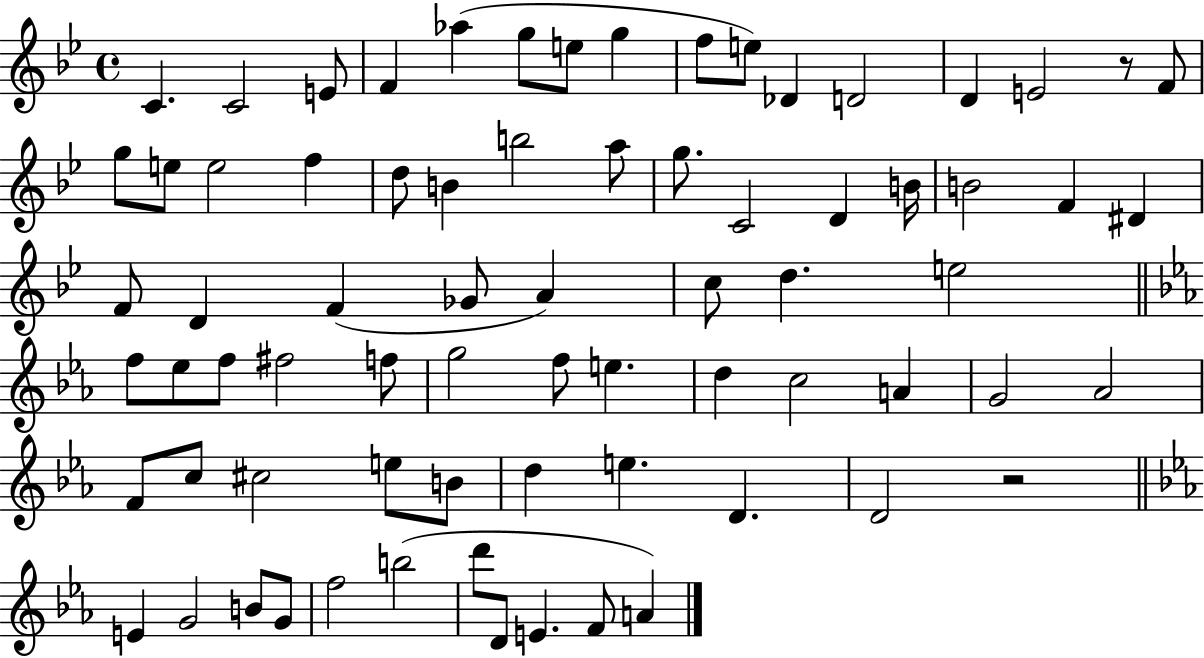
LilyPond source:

{
  \clef treble
  \time 4/4
  \defaultTimeSignature
  \key bes \major
  c'4. c'2 e'8 | f'4 aes''4( g''8 e''8 g''4 | f''8 e''8) des'4 d'2 | d'4 e'2 r8 f'8 | \break g''8 e''8 e''2 f''4 | d''8 b'4 b''2 a''8 | g''8. c'2 d'4 b'16 | b'2 f'4 dis'4 | \break f'8 d'4 f'4( ges'8 a'4) | c''8 d''4. e''2 | \bar "||" \break \key c \minor f''8 ees''8 f''8 fis''2 f''8 | g''2 f''8 e''4. | d''4 c''2 a'4 | g'2 aes'2 | \break f'8 c''8 cis''2 e''8 b'8 | d''4 e''4. d'4. | d'2 r2 | \bar "||" \break \key ees \major e'4 g'2 b'8 g'8 | f''2 b''2( | d'''8 d'8 e'4. f'8 a'4) | \bar "|."
}